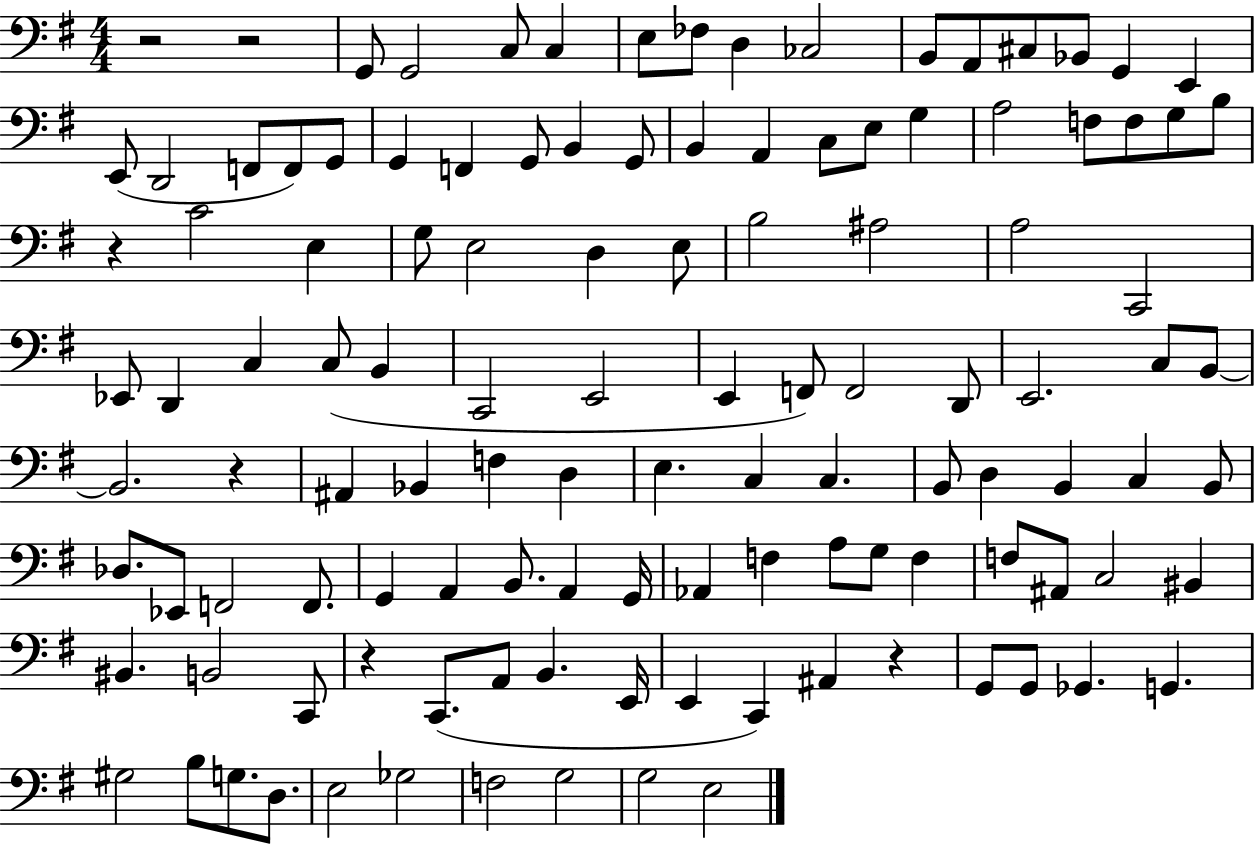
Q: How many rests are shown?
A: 6